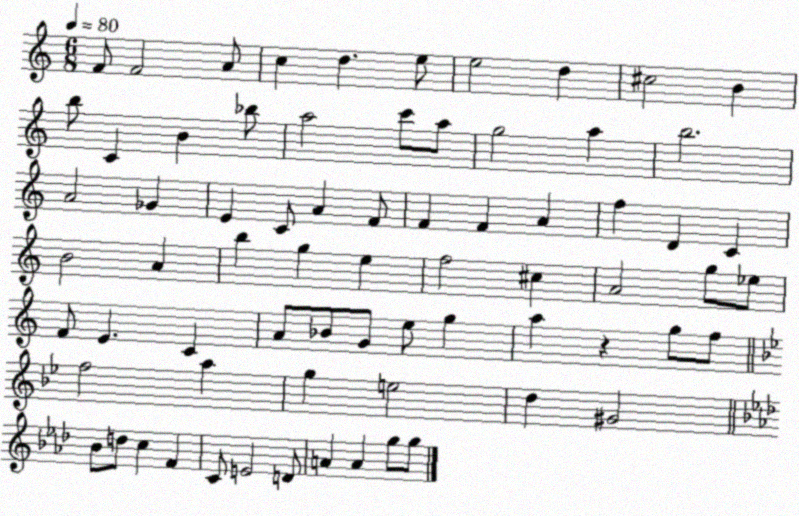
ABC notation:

X:1
T:
M:6/8
L:1/8
Q:1/4=80
K:C
F F4 A | c2 d3 e | e4 d2 | ^c4 B2 |
b C2 B2 _b | a4 c' a | g4 a2 | b6 |
A4 _G2 | E2 C A2 F | F2 F2 A2 | f2 D2 C2 |
B4 A2 | b2 g2 e2 | f4 ^c2 | A4 g _e |
F E3 C2 | A _B G e g2 | a2 z2 g f ||
K:Gm
f4 a2 | g2 =e4 | d2 ^G4 ||
K:Ab
B =d c2 F2 | C =E4 =D | =A2 =A2 g g |]